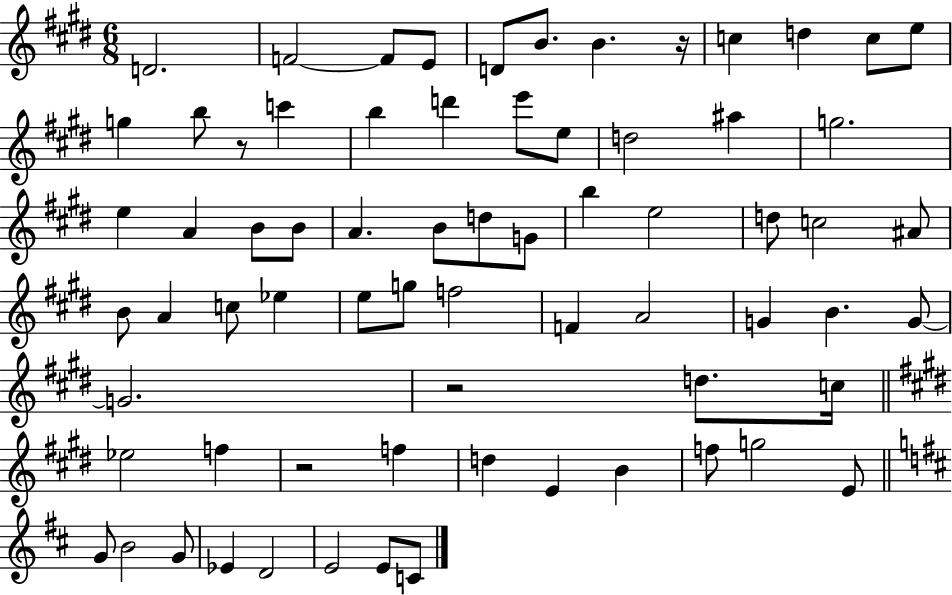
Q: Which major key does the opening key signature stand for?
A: E major